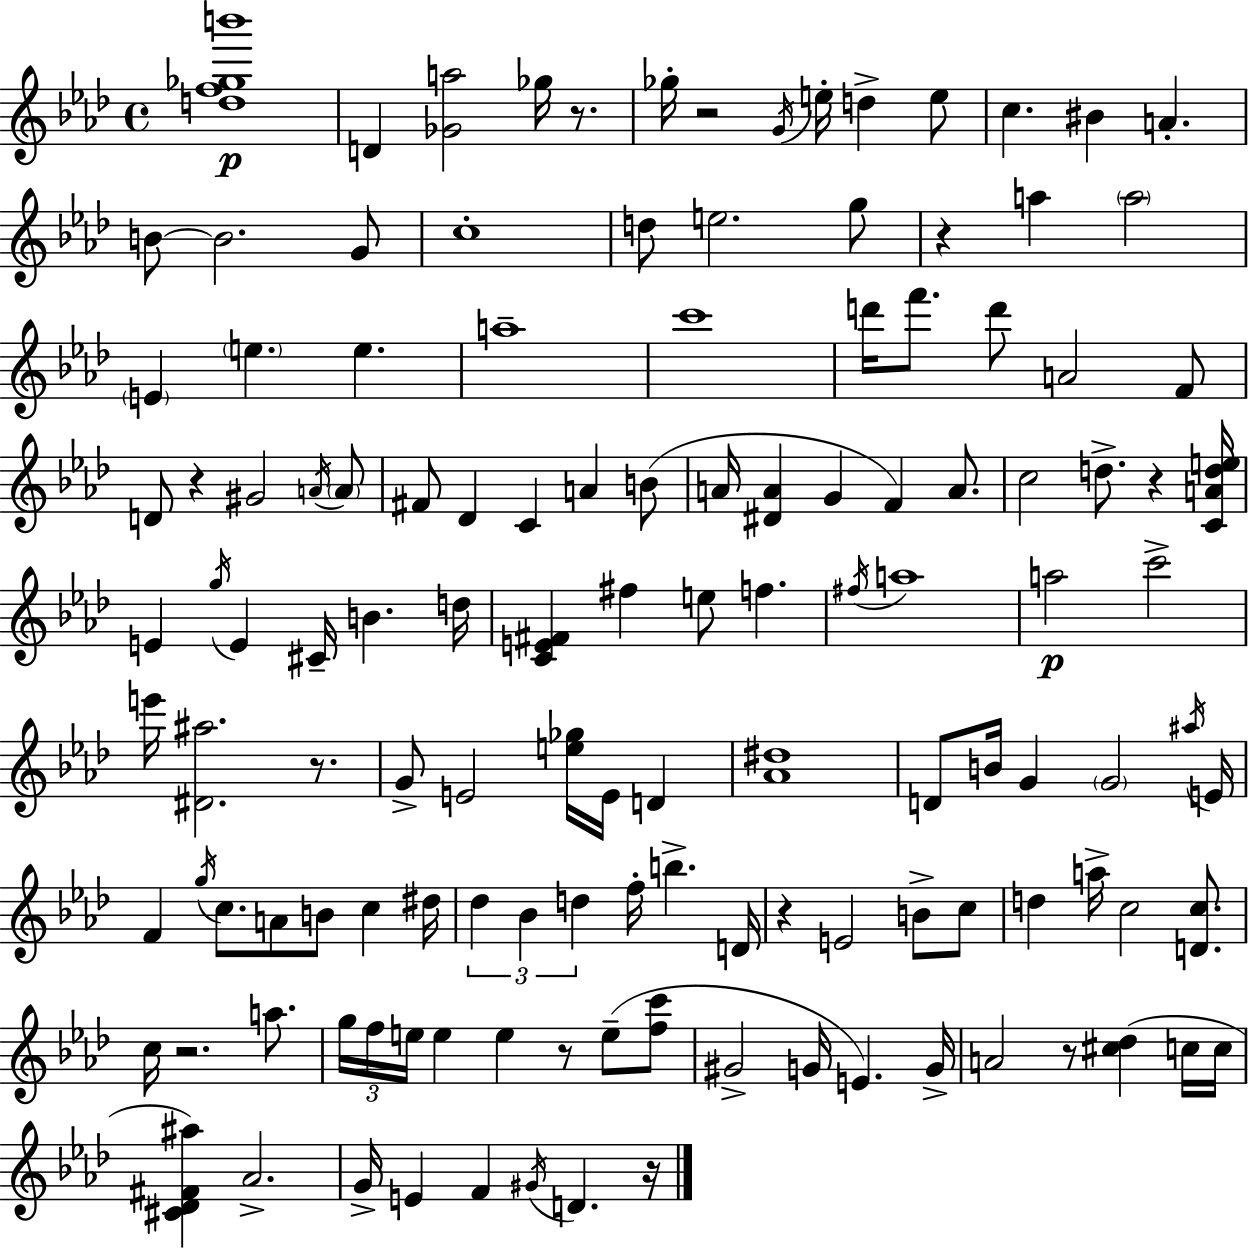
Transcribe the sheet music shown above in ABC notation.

X:1
T:
M:C
L:1/8
K:Ab
!p![=df_g=b']8 | =D2 [_G=a]4 _g/2 z3/2 | ._g/2 z4 {/=G/2} .=e/2 !accent!=d2 =e | c3 ^B2 .=A3 |
=B- =B6 G | .c8 | =d =e6 g | z2 =a2 =a4 |
=E2 =e3 =e3 | !tenuto!=a8 | c'8 | =d'/2 f'3/2 =d' =A4 F |
=D z2 ^G4 {/=A/2} =A | ^F D2 C2 =A2 (=B | =A/2 [^D=A]2 G2 F2) =A3/2 | c4 !accent!=d3/2 z2 [C=A=d=e]/2 |
=E2 {/g/2} =E2 !tenuto!^C/2 =B3 =d/2 | [C=E^F]2 ^f2 =e =f3 | {/^f/2} =a8 | !p!=a4 !accent!c'4 |
=e'/2 [^D^a]6 z3/2 | !accent!G =E4 [=e_g]/2 =E/2 =D2 | [A^d]8 | =D =B/2 G2 G4 {/^a/2} =E/2 |
F2 {/g/2} c3/2 =A =B c2 ^d/2 | (3d2 B2 =d2 .f/2 !accent!=b3 =D/2 | z2 =E4 !accent!=B c | =d2 !accent!=a/2 c4 [=Dc]3/2 |
c/2 z6 =a3/2 | (3g/2 f/2 =e/2 =e2 =e2 z (!tenuto!=e [fc'] | !accent!^G4 =G/2 =E3) !accent!=G/2 | =A4 z ([^cd]2 =c/2 =c/2 |
[^CD^F^a]2) !accent!_A6 | !accent!G/2 =E2 F2 {/^G/2} =D3 z/2 |]